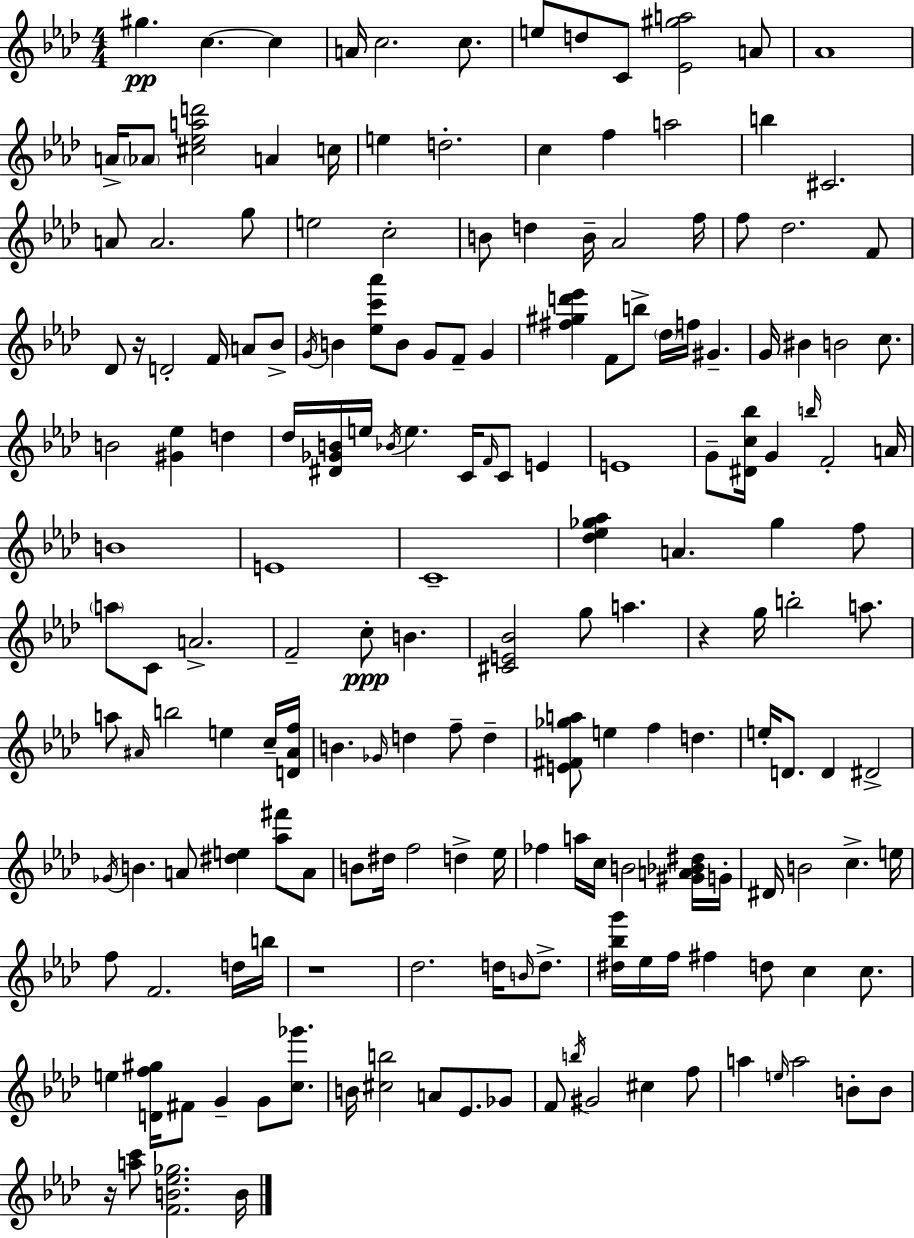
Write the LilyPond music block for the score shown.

{
  \clef treble
  \numericTimeSignature
  \time 4/4
  \key aes \major
  gis''4.\pp c''4.~ c''4 | a'16 c''2. c''8. | e''8 d''8 c'8 <ees' gis'' a''>2 a'8 | aes'1 | \break a'16-> \parenthesize aes'8 <cis'' ees'' a'' d'''>2 a'4 c''16 | e''4 d''2.-. | c''4 f''4 a''2 | b''4 cis'2. | \break a'8 a'2. g''8 | e''2 c''2-. | b'8 d''4 b'16-- aes'2 f''16 | f''8 des''2. f'8 | \break des'8 r16 d'2-. f'16 a'8 bes'8-> | \acciaccatura { g'16 } b'4 <ees'' c''' aes'''>8 b'8 g'8 f'8-- g'4 | <fis'' gis'' d''' ees'''>4 f'8 b''8-> \parenthesize des''16 f''16 gis'4.-- | g'16 bis'4 b'2 c''8. | \break b'2 <gis' ees''>4 d''4 | des''16 <dis' ges' b'>16 e''16 \acciaccatura { bes'16 } e''4. c'16 \grace { f'16 } c'8 e'4 | e'1 | g'8-- <dis' c'' bes''>16 g'4 \grace { b''16 } f'2-. a'16 | \break b'1 | e'1 | c'1-- | <des'' ees'' ges'' aes''>4 a'4. ges''4 f''8 | \break \parenthesize a''8 c'8 a'2.-> | f'2-- c''8-.\ppp b'4. | <cis' e' bes'>2 g''8 a''4. | r4 g''16 b''2-. a''8. | \break a''8 \grace { ais'16 } b''2 e''4 c''16-- <d' ais' f''>16 | b'4. \grace { ges'16 } d''4 f''8-- d''4-- | <e' fis' ges'' a''>8 e''4 f''4 d''4. | e''16-. d'8. d'4 dis'2-> | \break \acciaccatura { ges'16 } b'4. a'8 <dis'' e''>4 <aes'' fis'''>8 a'8 | b'8 dis''16 f''2 d''4-> ees''16 | fes''4 a''16 c''16 b'2 <gis' a' bes' dis''>16 g'16-. | dis'16 b'2 c''4.-> e''16 | \break f''8 f'2. d''16 b''16 | r1 | des''2. d''16 \grace { b'16 } d''8.-> | <dis'' bes'' g'''>16 ees''16 f''16 fis''4 d''8 c''4 c''8. | \break e''4 <d' f'' gis''>16 fis'8 g'4-- g'8 <c'' ges'''>8. | b'16 <cis'' b''>2 a'8 ees'8. ges'8 | f'8 \acciaccatura { b''16 } gis'2 cis''4 f''8 | a''4 \grace { e''16 } a''2 b'8-. b'8 | \break r16 <a'' c'''>8 <f' b' ees'' ges''>2. b'16 | \bar "|."
}